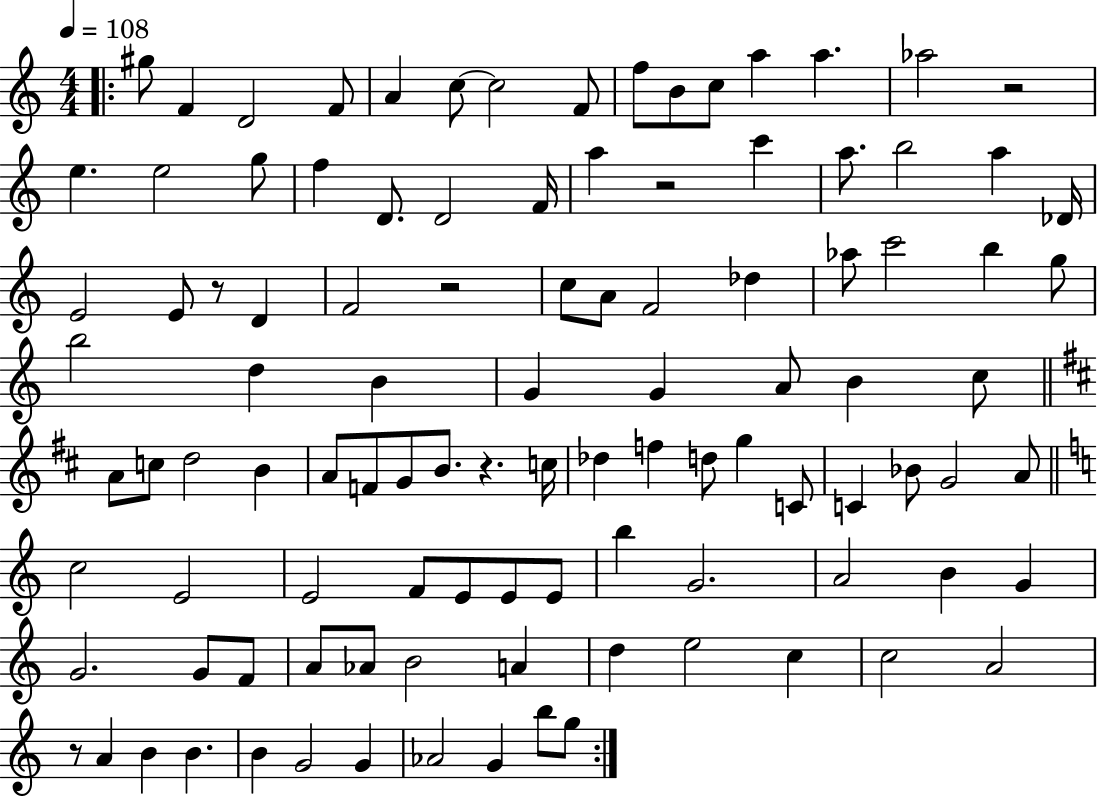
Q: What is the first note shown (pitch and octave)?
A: G#5